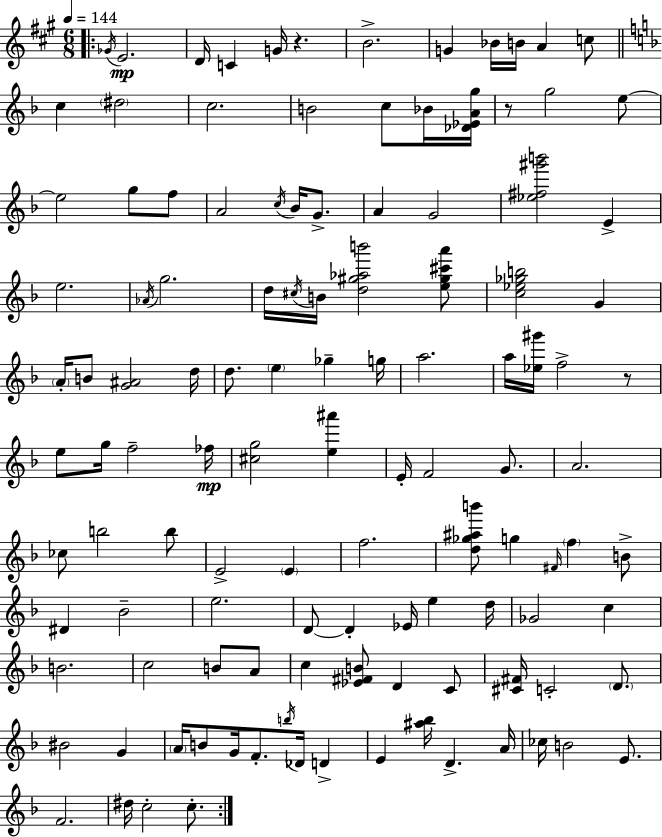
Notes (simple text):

{Gb4/s} E4/h. D4/s C4/q G4/s R/q. B4/h. G4/q Bb4/s B4/s A4/q C5/e C5/q D#5/h C5/h. B4/h C5/e Bb4/s [Db4,Eb4,A4,G5]/s R/e G5/h E5/e E5/h G5/e F5/e A4/h {C5/s} Bb4/s G4/e. A4/q G4/h [Eb5,F#5,G#6,B6]/h E4/q E5/h. {Ab4/s} G5/h. D5/s {C#5/s} B4/s [D5,G#5,Ab5,B6]/h [E5,G#5,C#6,A6]/e [C5,Eb5,Gb5,B5]/h G4/q A4/s B4/e [G4,A#4]/h D5/s D5/e. E5/q Gb5/q G5/s A5/h. A5/s [Eb5,G#6]/s F5/h R/e E5/e G5/s F5/h Fb5/s [C#5,G5]/h [E5,A#6]/q E4/s F4/h G4/e. A4/h. Cb5/e B5/h B5/e E4/h E4/q F5/h. [D5,Gb5,A#5,B6]/e G5/q {F#4/s} F5/q B4/e D#4/q Bb4/h E5/h. D4/e D4/q Eb4/s E5/q D5/s Gb4/h C5/q B4/h. C5/h B4/e A4/e C5/q [Eb4,F#4,B4]/e D4/q C4/e [C#4,F#4]/s C4/h D4/e. B#4/h G4/q A4/s B4/e G4/s F4/e. {B5/s} Db4/s D4/q E4/q [A#5,Bb5]/s D4/q. A4/s Cb5/s B4/h E4/e. F4/h. D#5/s C5/h C5/e.